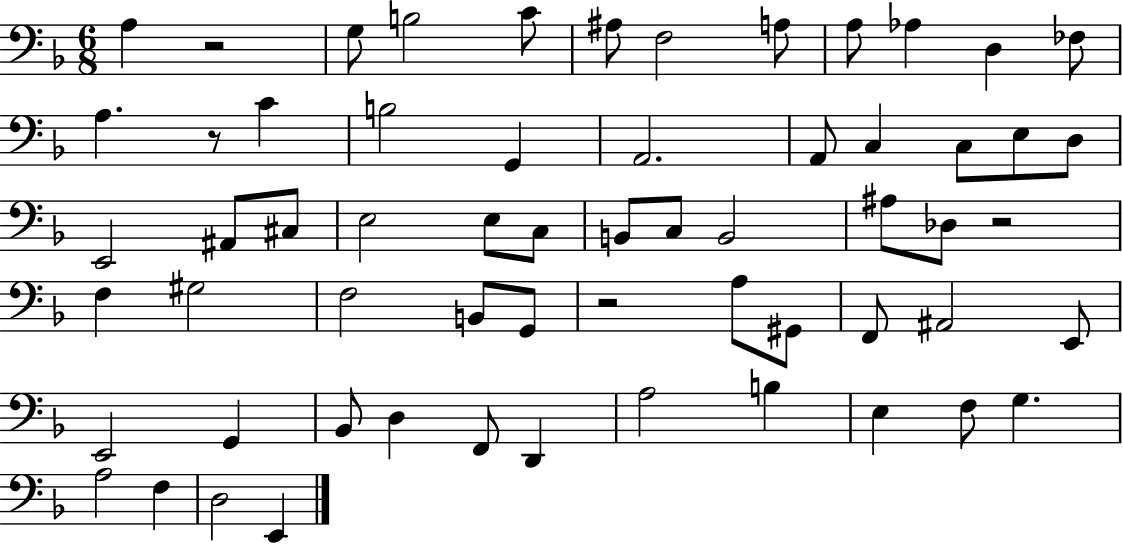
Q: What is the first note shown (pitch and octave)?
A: A3